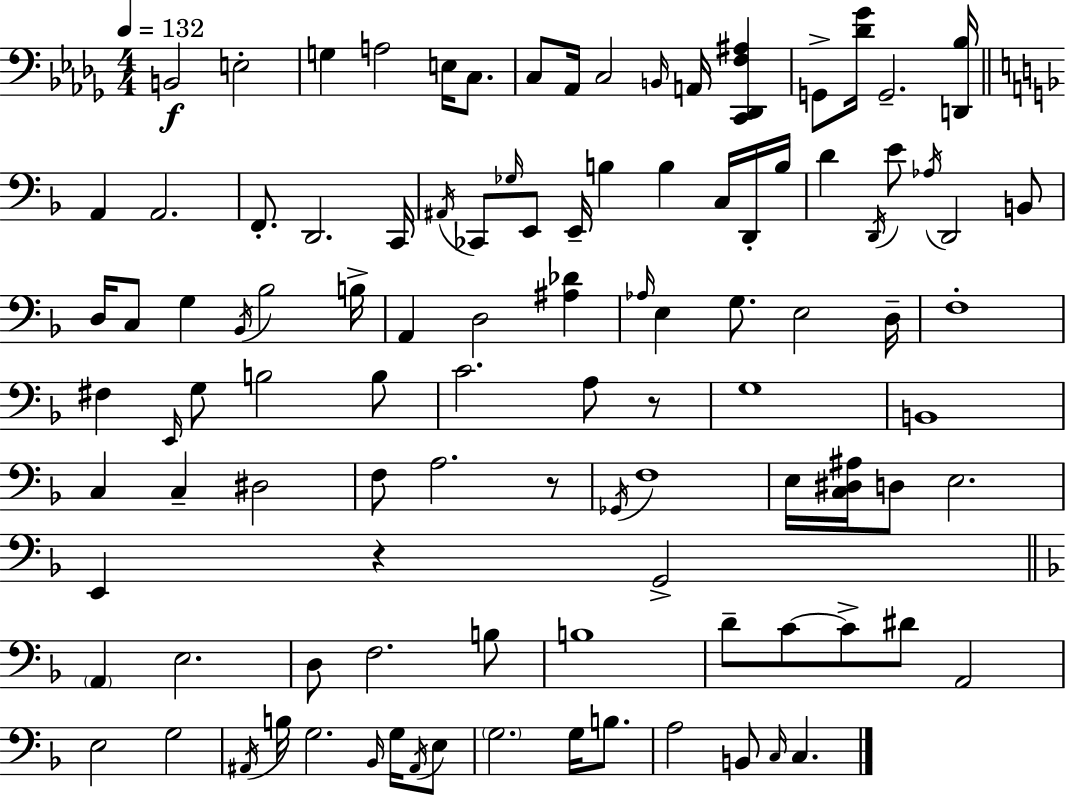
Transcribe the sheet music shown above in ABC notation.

X:1
T:
M:4/4
L:1/8
Q:1/4=132
K:Bbm clef=bass
!f!=B,,4 .=E,4 | =G,2 =A,4 =E,/2 C,3/2 | C, A,,/2 C,4 {=B,,/2} =A,,/2 [C,,D,,F,^A,]2 | !accent!=G,, [D_G]/2 !tenuto!=G,,6 [=D,,B,]/2 ||
K:F clef=bass
A,,2 A,,6 | .F,,3/2 D,,6 C,,/2 | {/^A,,/2} _C,, {_G,/2} E,, !tenuto!E,,/2 =B,2 =B,2 =C,/2 .D,,/2 =B,/2 | D2 {/D,,/2} E {/_A,/2} D,,4 =B,, |
D,/2 C, G,2 {/B,,/2} B,4 !accent!=B,/2 | A,,2 D,4 [^A,_D]2 | {_A,/2} E,2 G,3/2 E,4 !tenuto!D,/2 | .F,8 |
^F,2 {E,,/2} G, =B,4 =B, | C6 A, z | G,8 | =B,,8 |
C,2 !tenuto!C,2 ^D,4 | F, A,6 z | {/_G,,/2} F,8 | E,/2 [C,^D,^A,]/2 =D, E,6 |
E,,2 z2 !accent!G,,4 ||
K:F clef=bass
A,,2 E,6 | D, F,6 =B, | =B,8 | !tenuto!D C- !accent!C ^D A,,4 |
E,4 G,4 | {/^A,,/2} =B,/2 G,6 {_B,,/2} G,/2 {/^A,,/2} E, | G,6 G,/2 =B,3/2 | A,4 =B,, {C,/2} C,3 |]